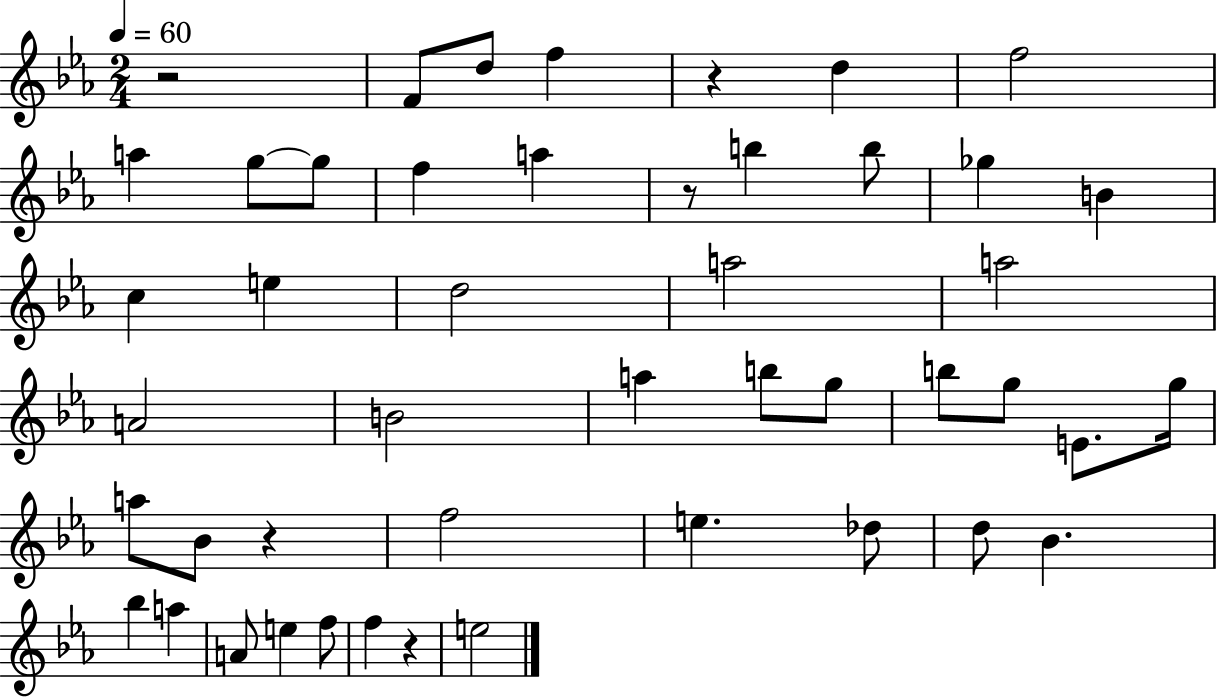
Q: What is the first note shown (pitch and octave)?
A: F4